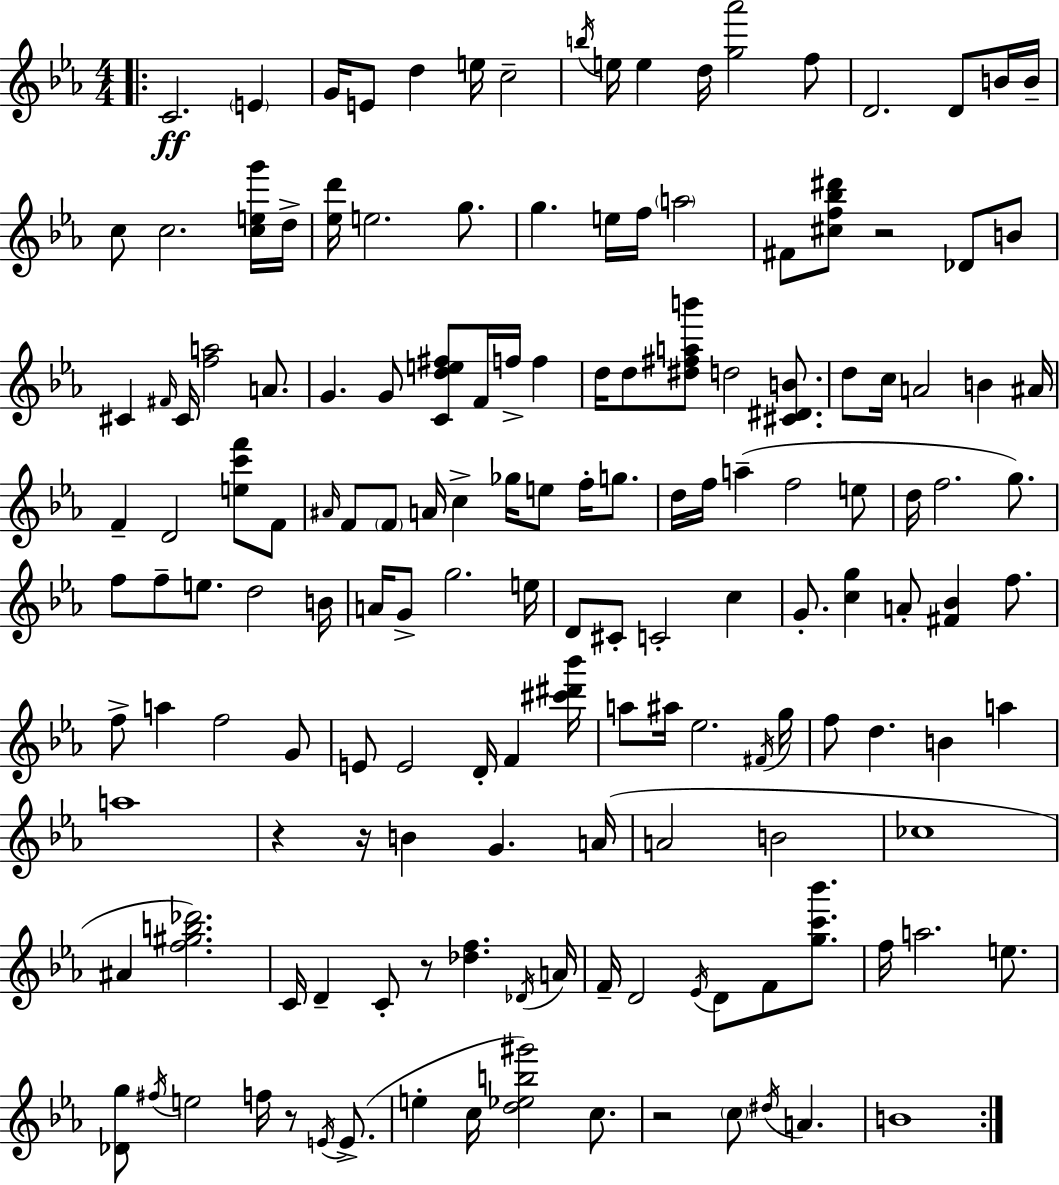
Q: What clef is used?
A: treble